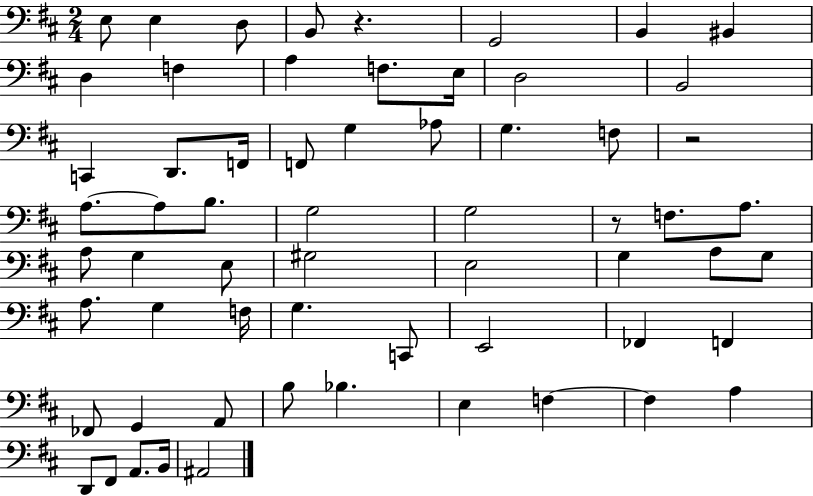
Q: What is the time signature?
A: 2/4